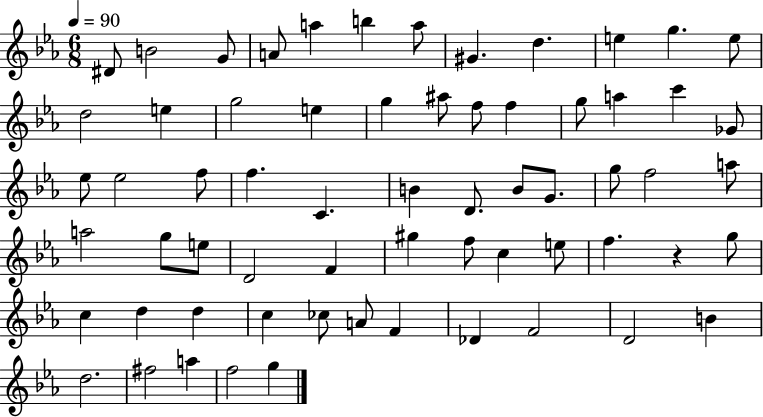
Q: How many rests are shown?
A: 1